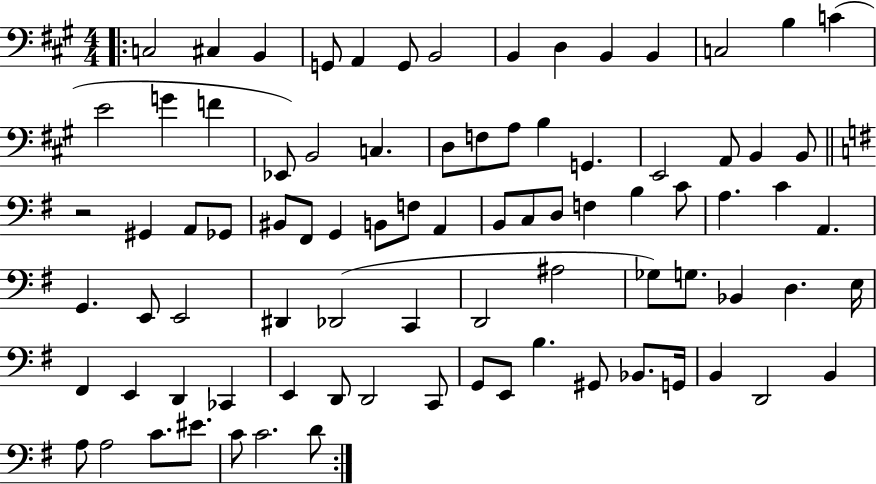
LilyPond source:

{
  \clef bass
  \numericTimeSignature
  \time 4/4
  \key a \major
  \repeat volta 2 { \bar ".|:" c2 cis4 b,4 | g,8 a,4 g,8 b,2 | b,4 d4 b,4 b,4 | c2 b4 c'4( | \break e'2 g'4 f'4 | ees,8) b,2 c4. | d8 f8 a8 b4 g,4. | e,2 a,8 b,4 b,8 | \break \bar "||" \break \key g \major r2 gis,4 a,8 ges,8 | bis,8 fis,8 g,4 b,8 f8 a,4 | b,8 c8 d8 f4 b4 c'8 | a4. c'4 a,4. | \break g,4. e,8 e,2 | dis,4 des,2( c,4 | d,2 ais2 | ges8) g8. bes,4 d4. e16 | \break fis,4 e,4 d,4 ces,4 | e,4 d,8 d,2 c,8 | g,8 e,8 b4. gis,8 bes,8. g,16 | b,4 d,2 b,4 | \break a8 a2 c'8. eis'8. | c'8 c'2. d'8 | }
}